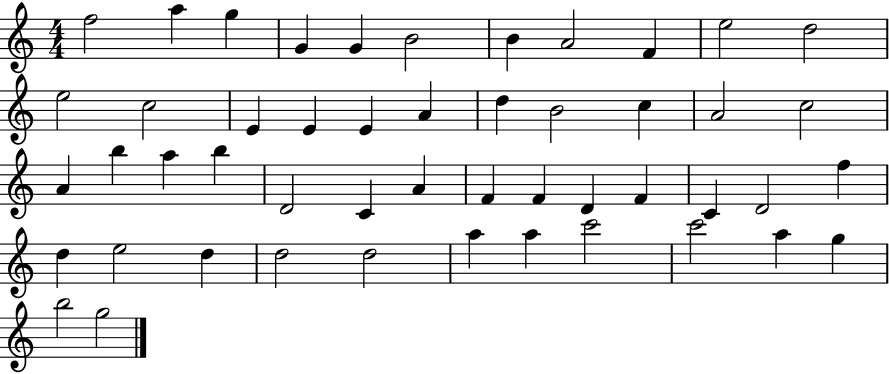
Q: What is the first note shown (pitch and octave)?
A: F5